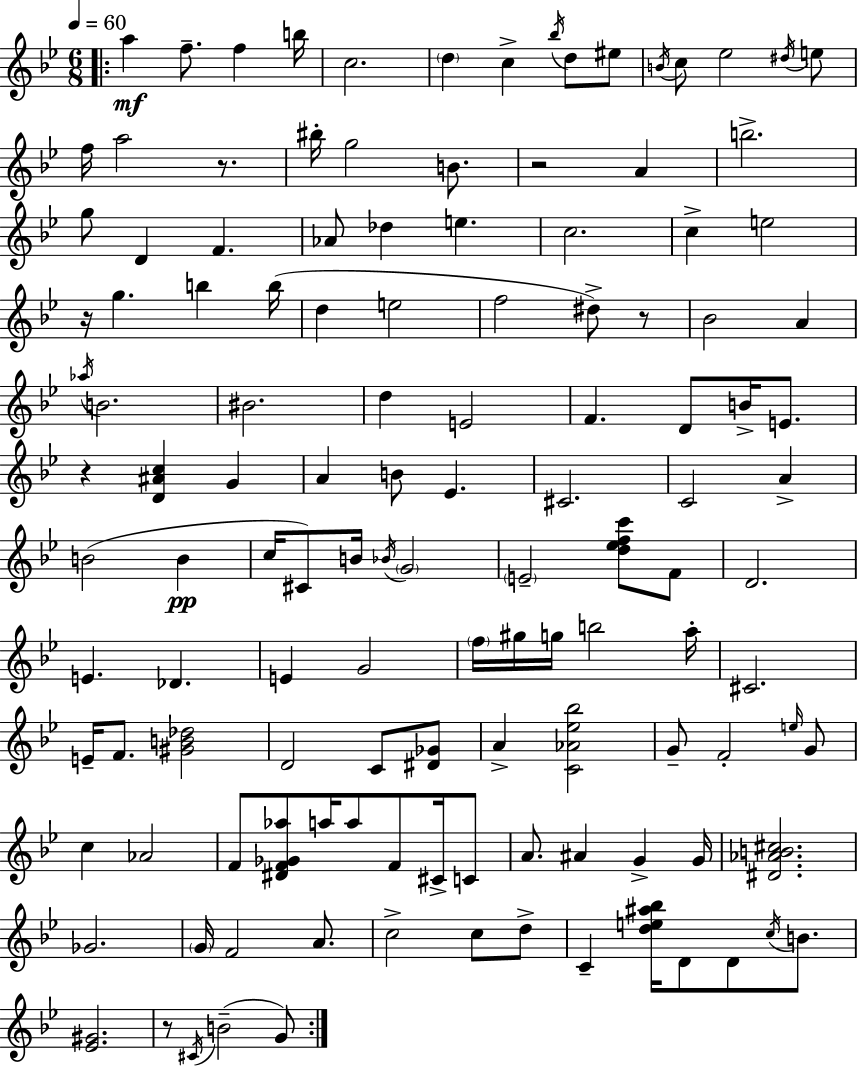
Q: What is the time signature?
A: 6/8